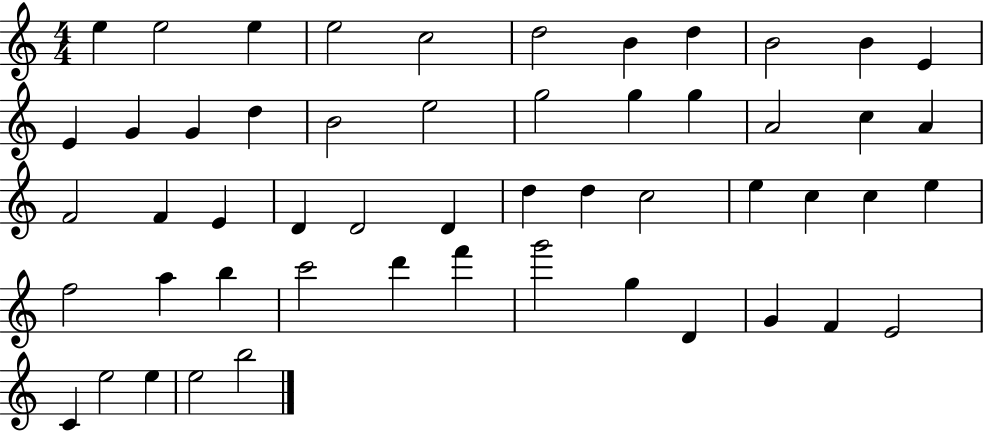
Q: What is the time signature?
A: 4/4